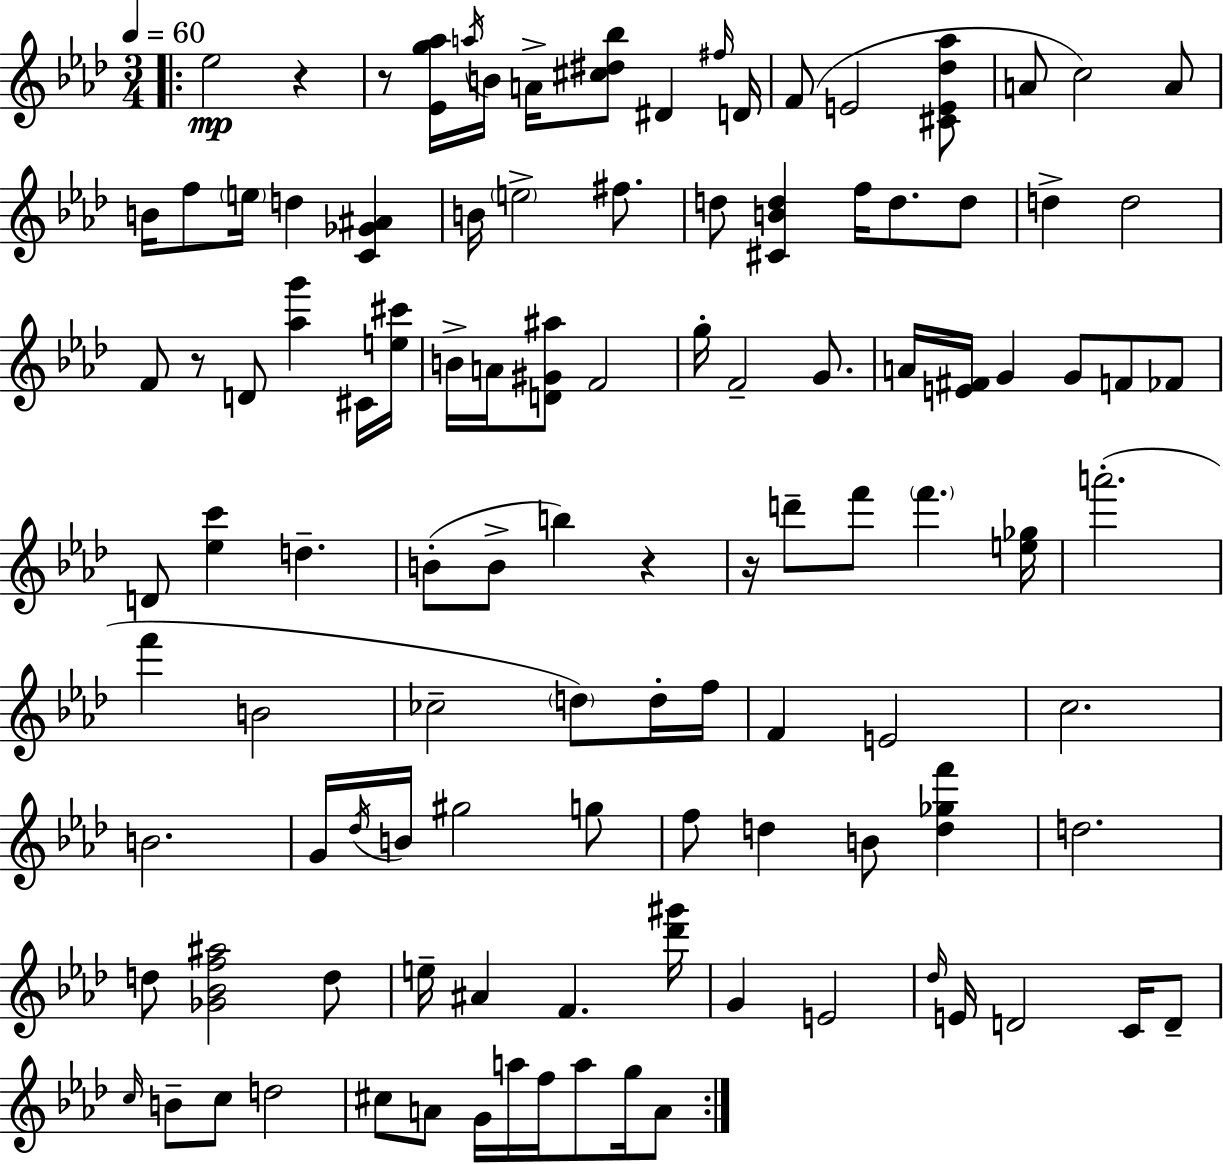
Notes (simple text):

Eb5/h R/q R/e [Eb4,G5,Ab5]/s {A5/s} B4/s A4/s [C#5,D#5,Bb5]/e D#4/q {F#5/s} D4/s F4/e E4/h [C#4,E4,Db5,Ab5]/e A4/e C5/h A4/e B4/s F5/e E5/s D5/q [C4,Gb4,A#4]/q B4/s E5/h F#5/e. D5/e [C#4,B4,D5]/q F5/s D5/e. D5/e D5/q D5/h F4/e R/e D4/e [Ab5,G6]/q C#4/s [E5,C#6]/s B4/s A4/s [D4,G#4,A#5]/e F4/h G5/s F4/h G4/e. A4/s [E4,F#4]/s G4/q G4/e F4/e Fb4/e D4/e [Eb5,C6]/q D5/q. B4/e B4/e B5/q R/q R/s D6/e F6/e F6/q. [E5,Gb5]/s A6/h. F6/q B4/h Cb5/h D5/e D5/s F5/s F4/q E4/h C5/h. B4/h. G4/s {Db5/s} B4/s G#5/h G5/e F5/e D5/q B4/e [D5,Gb5,F6]/q D5/h. D5/e [Gb4,Bb4,F5,A#5]/h D5/e E5/s A#4/q F4/q. [Db6,G#6]/s G4/q E4/h {Db5/s} E4/s D4/h C4/s D4/e {C5/s} B4/e C5/e D5/h C#5/e A4/e G4/s A5/s F5/s A5/e G5/s A4/e